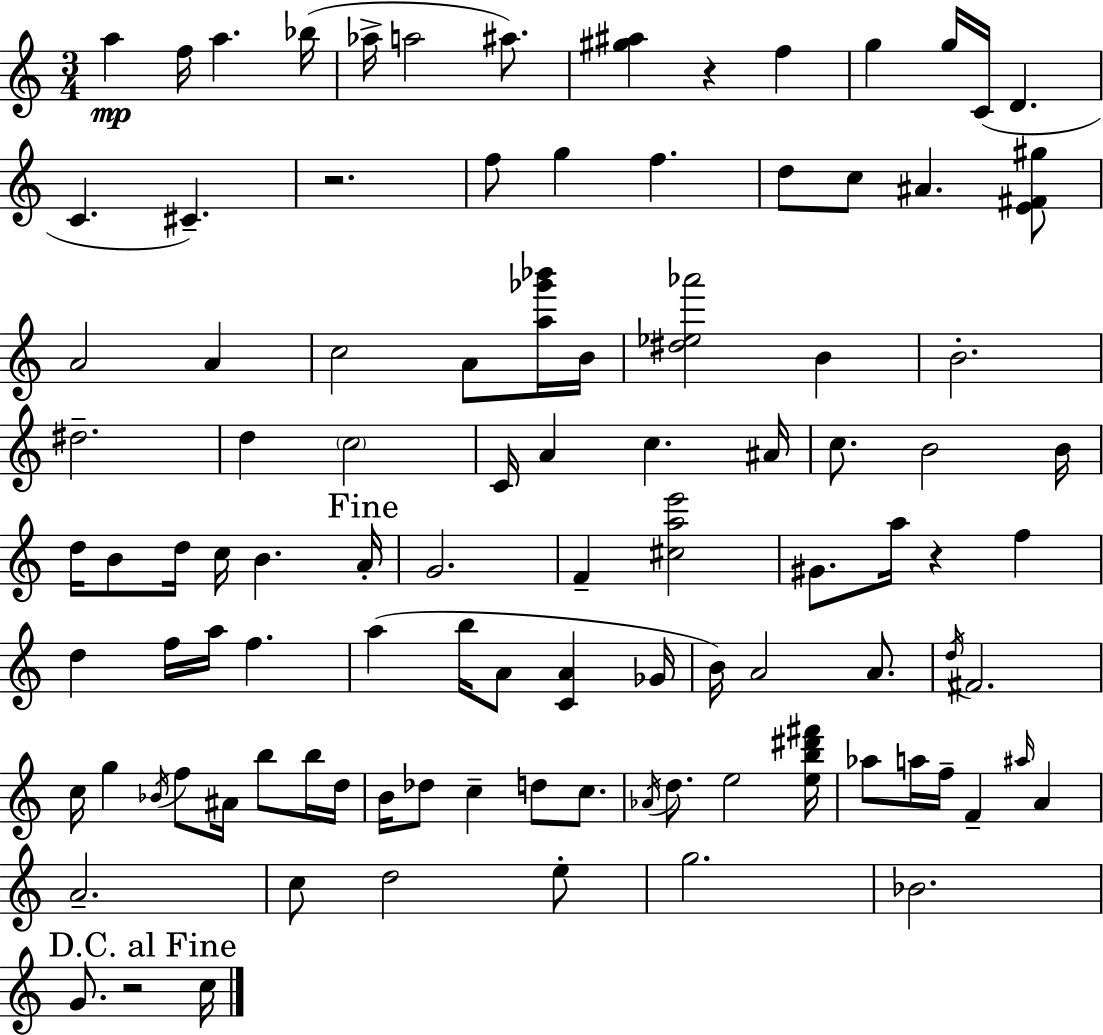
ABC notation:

X:1
T:
M:3/4
L:1/8
K:Am
!mp!a2 f/2 a3 (_b/2 | !accent!_a/2 =a4 ^a3/2) | [^g^a]2 z2 f2 | g2 g/2 (C/2 D3 |
C3 !tenuto!^C3) | z6 | f g2 f3 | d c ^A3 [E^F^g] |
A4 A2 | c4 A [a_g'_b']/2 =B/2 | [^d_e_a']4 B2 | .B6 |
!tenuto!^d6 | d2 c4 | C/2 A2 c3 ^A/2 | c3/2 B4 B/2 |
d/2 B d/2 c/2 B3 .A/2 "^Fine"| G6 | !tenuto!F2 [^cae']4 | ^G3/2 a/2 z2 f2 |
d2 f/2 a/2 f3 | (a2 b/2 A [CA]2 _G/2 | B/2) A4 A3/2 | {/d/2} ^F6 |
c/2 g2 {/_B/2} f ^A/2 =b =b/2 d/2 | B/2 _d !tenuto!c2 =d c3/2 | {/_A/2} d3/2 e4 [eb^d'^f']/2 | _a =a/2 !tenuto!f/2 !tenuto!F2 {^a/2} =A2 |
!tenuto!A6 | c d4 .e | g6 | _B6 |
G3/2 z4 c/2 "^D.C. al Fine"|]